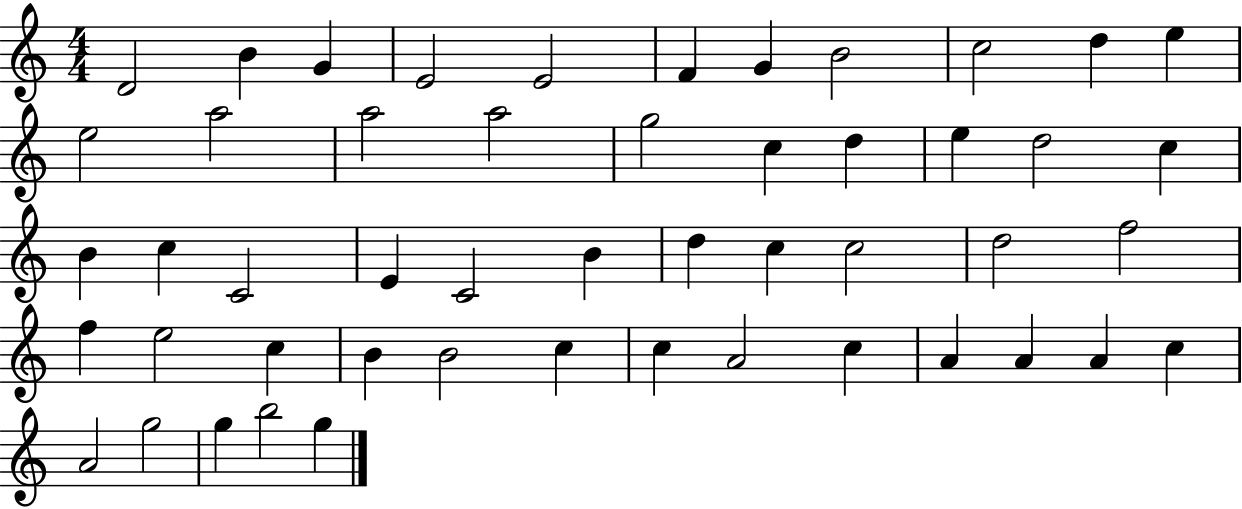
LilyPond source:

{
  \clef treble
  \numericTimeSignature
  \time 4/4
  \key c \major
  d'2 b'4 g'4 | e'2 e'2 | f'4 g'4 b'2 | c''2 d''4 e''4 | \break e''2 a''2 | a''2 a''2 | g''2 c''4 d''4 | e''4 d''2 c''4 | \break b'4 c''4 c'2 | e'4 c'2 b'4 | d''4 c''4 c''2 | d''2 f''2 | \break f''4 e''2 c''4 | b'4 b'2 c''4 | c''4 a'2 c''4 | a'4 a'4 a'4 c''4 | \break a'2 g''2 | g''4 b''2 g''4 | \bar "|."
}